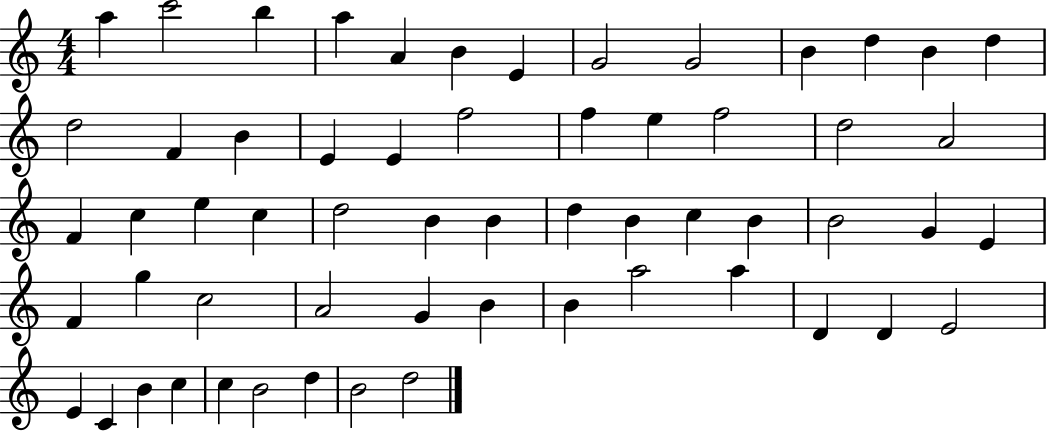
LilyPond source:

{
  \clef treble
  \numericTimeSignature
  \time 4/4
  \key c \major
  a''4 c'''2 b''4 | a''4 a'4 b'4 e'4 | g'2 g'2 | b'4 d''4 b'4 d''4 | \break d''2 f'4 b'4 | e'4 e'4 f''2 | f''4 e''4 f''2 | d''2 a'2 | \break f'4 c''4 e''4 c''4 | d''2 b'4 b'4 | d''4 b'4 c''4 b'4 | b'2 g'4 e'4 | \break f'4 g''4 c''2 | a'2 g'4 b'4 | b'4 a''2 a''4 | d'4 d'4 e'2 | \break e'4 c'4 b'4 c''4 | c''4 b'2 d''4 | b'2 d''2 | \bar "|."
}